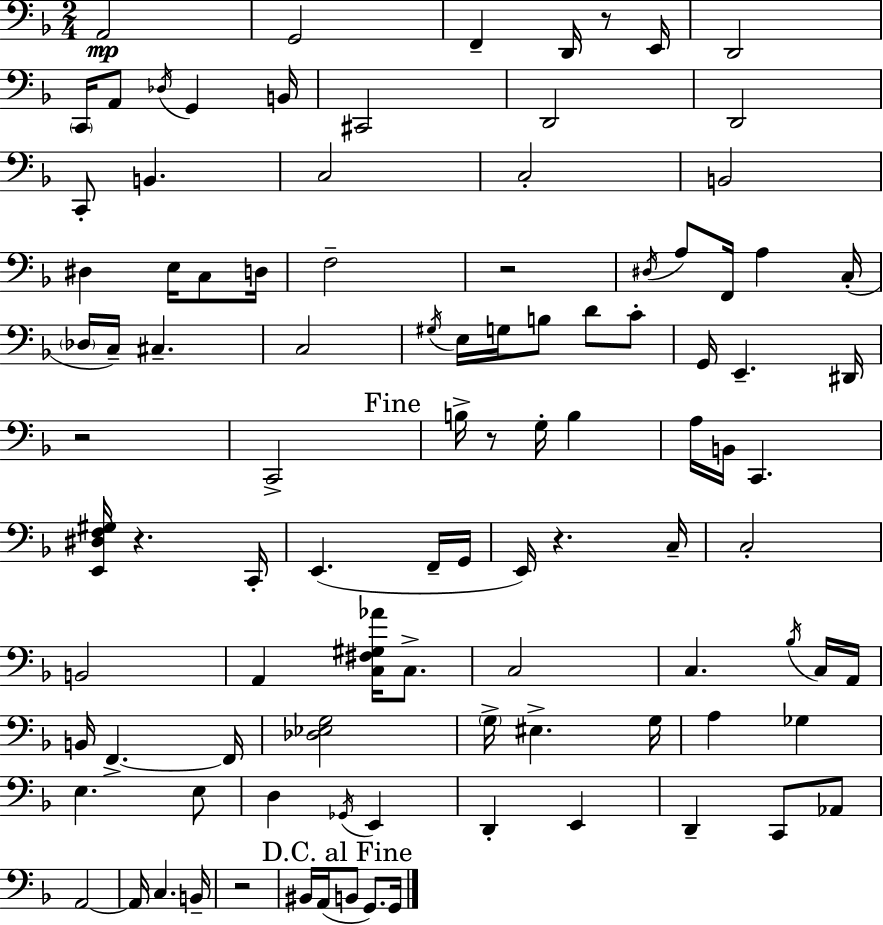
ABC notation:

X:1
T:
M:2/4
L:1/8
K:F clef=bass
!mp!A,,4 | G,,4 | !tenuto!F,,2 D,,/2 z E,,/2 | D,,4 |
C,,/2 A,, {/_D,/2} G,,2 =B,,/2 | ^C,,4 | D,,4 | D,,4 |
.C,, =B,,3 | C,4 | .C,4 | =B,,4 |
^D,2 E,/2 C, =D,/2 | !tenuto!F,4 | z4 | {/^D,/2} A, F,,/2 A,2 (.C,/2 |
_D,/2 !tenuto!C,/2) !tenuto!^C,3 | C,4 | {/^G,/2} E,/2 =G,/2 =B, D .C | G,,/2 !tenuto!E,,3 ^D,,/2 |
z4 | !accent!C,,4 "^Fine"| !accent!=B,/2 z .G,/2 =B,2 | A,/2 =B,,/2 C,,3 |
[E,,^D,F,^G,]/2 z3 .C,,/2 | (E,,3 !tenuto!F,,/2 G,,/2 | E,,/2) z3 !tenuto!C,/2 | .C,4 |
=B,,4 | A,,2 [C,^F,^G,_A]/2 !accent!C,3/2 | C,4 | C,3 {/B,/2} C,/2 A,,/2 |
=B,,/2 !accent!F,,3- F,,/2 | [_D,_E,G,]4 | !accent!G,/2 !accent!^E,3 G,/2 | A,2 _G,2 |
E,3 E, | D,2 {/_G,,/2} E,,2 | .D,,2 E,,2 | !tenuto!D,,2 C,, _A,, |
A,,4- | A,,/2 C,3 !tenuto!=B,,/2 | z4 | ^B,,/2 (A,,/2 =B,, G,,3/2) G,,/2 "^D.C. al Fine"|]